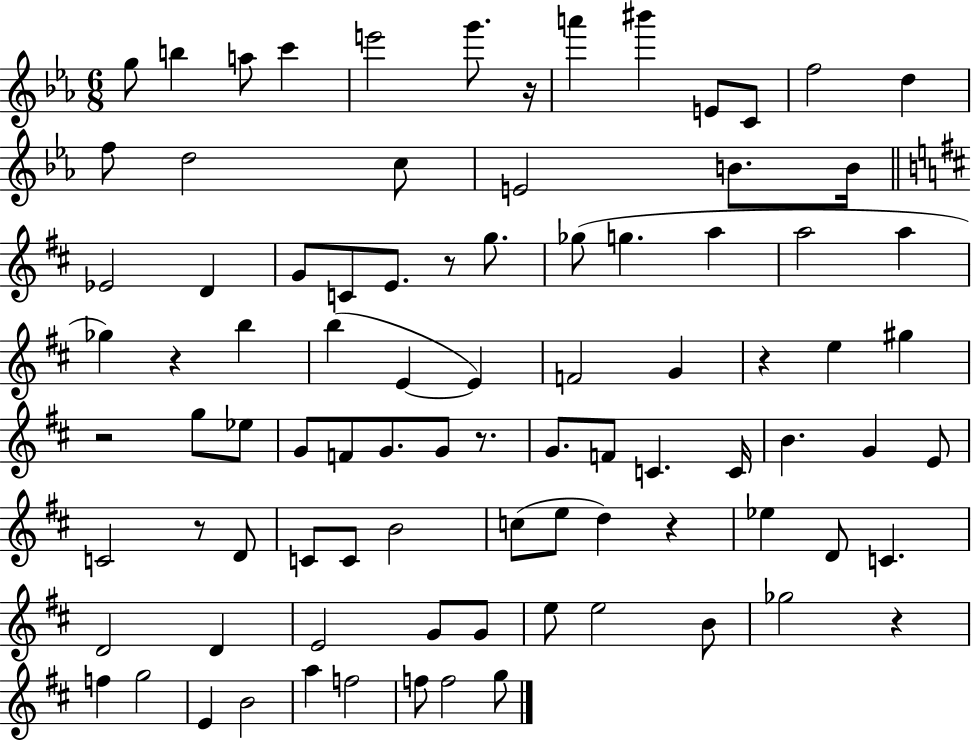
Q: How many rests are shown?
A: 9